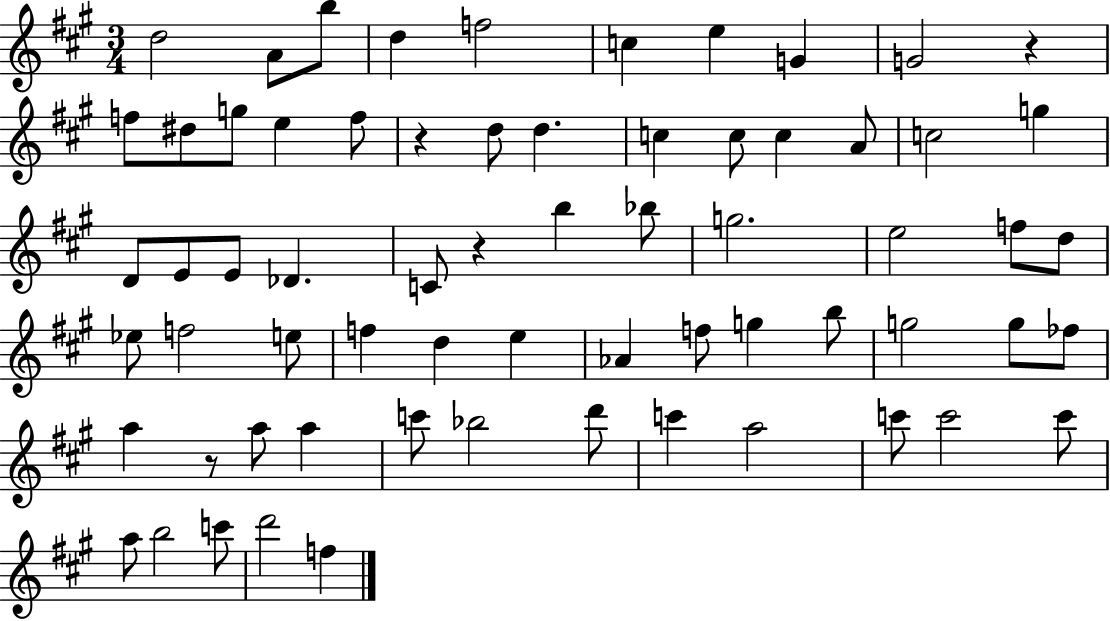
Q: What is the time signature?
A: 3/4